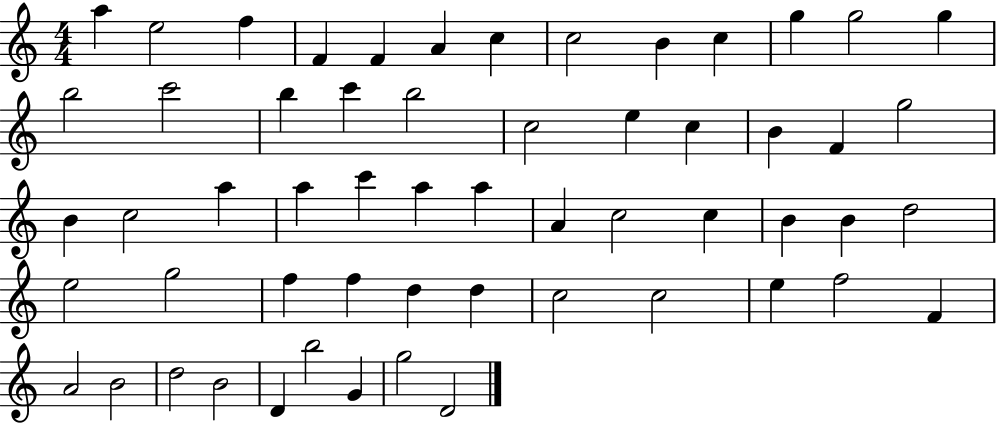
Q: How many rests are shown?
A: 0